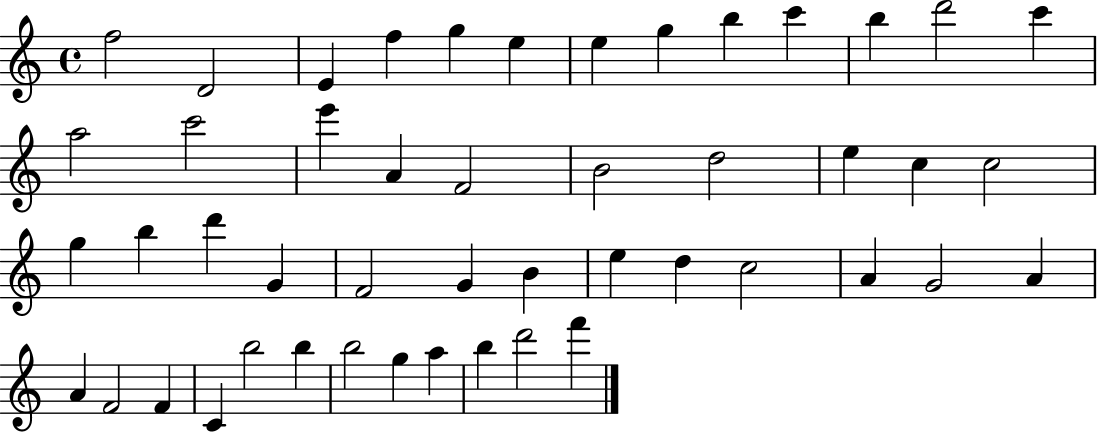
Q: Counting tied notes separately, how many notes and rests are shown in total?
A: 48